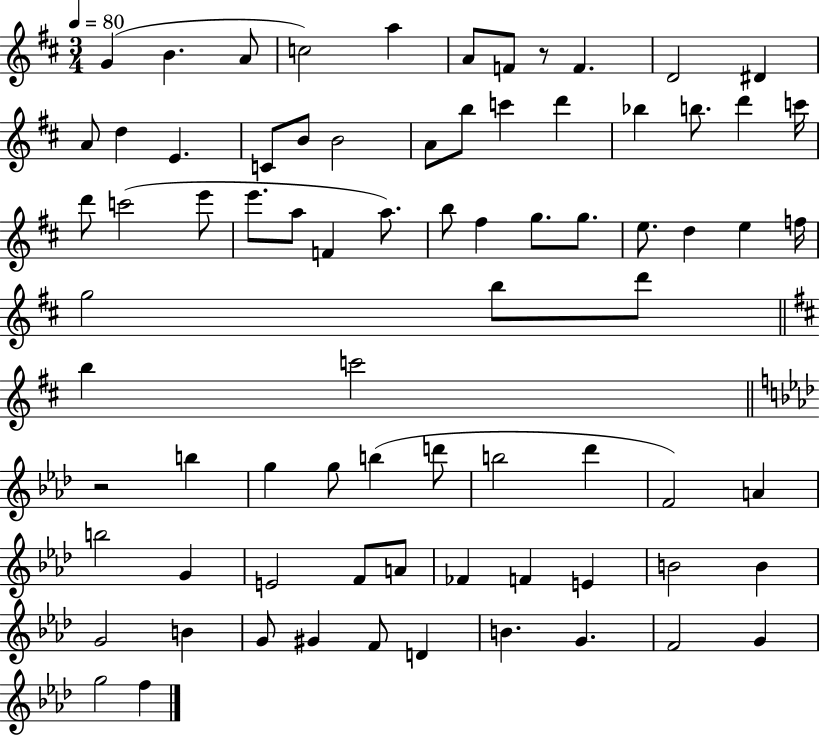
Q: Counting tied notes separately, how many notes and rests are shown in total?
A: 77